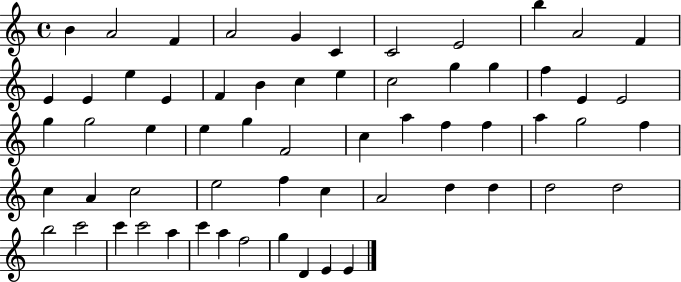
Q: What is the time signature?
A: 4/4